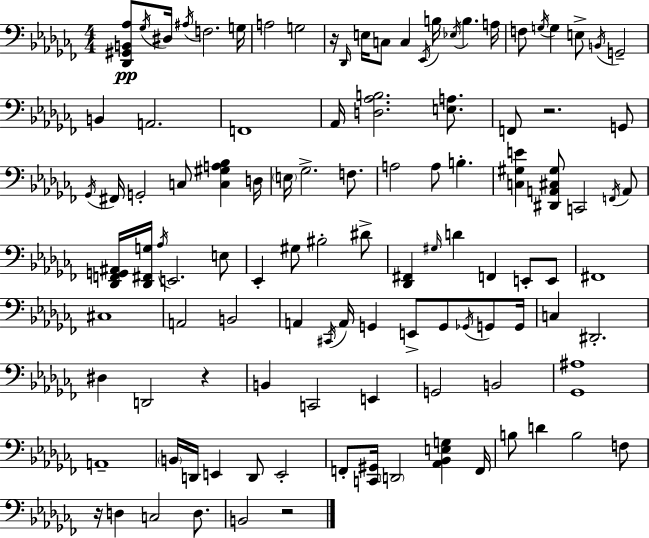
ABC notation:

X:1
T:
M:4/4
L:1/8
K:Abm clef=bass
!pp![D,,^G,,=B,,A,] {/_G,/2} ^D,/2 {/^A,/2} =F,6 =G,/2 | =A,4 =G,4 | z/2 {D,,/2} =E,/2 =C, =C,2 {/_E,,/2} =B,/2 {/_E,/2} =B,3 =A,/2 | =F, {/=G,/2} =G,2 !accent!=E, {/=B,,/2} !tenuto!=G,,4 |
=B,,2 =A,,6 | =F,,8 | A,,/2 [=D,A,=B,]6 [=E,=A,]3/2 | =F,, z6 =G,, |
{/G,,/2} ^F,,/2 .=G,,4 =C, [=C,^G,=A,B,]2 =D,/2 | =E,/2 !accent!G,6 =F,3/2 | =A,4 =A, .=B,3 | [=C,^G,=E]2 [^D,,=A,,^C,^G,] =C,,4 {/=F,,/2} =A,, |
[D,,=F,,=G,,^A,,]/2 [D,,^F,,=G,]/2 {/_A,/2} =E,,6 =E, | .E,,2 ^G, .^B,4 !accent!^D | [D,,^F,,]2 {^G,/2} =D2 =F,,2 .=E,, =E,, | ^F,,8 |
^C,8 | =A,,4 =B,,4 | =A,,2 {/^C,,/2} =A,,/2 =G,,2 !accent!=E,, =G,, {/_G,,/2} =G,, =G,,/2 | =C,2 .^D,,6 |
^D,2 =D,,4 z2 | =B,,2 =C,,4 =E,,2 | =G,,4 =B,,4 | [G,,^A,]8 |
!tenuto!=A,,8 | =B,,/2 =D,,/2 =E,,2 =D,, .=E,,4 | .=F,, [=C,,^G,,]/2 =D,,4 [A,,B,,=E,=G,]2 =F,,/2 | =B, =D2 =B,4 =F, |
z/2 =D,2 =C,4 =D,3/2 | =B,,4 z4 |]